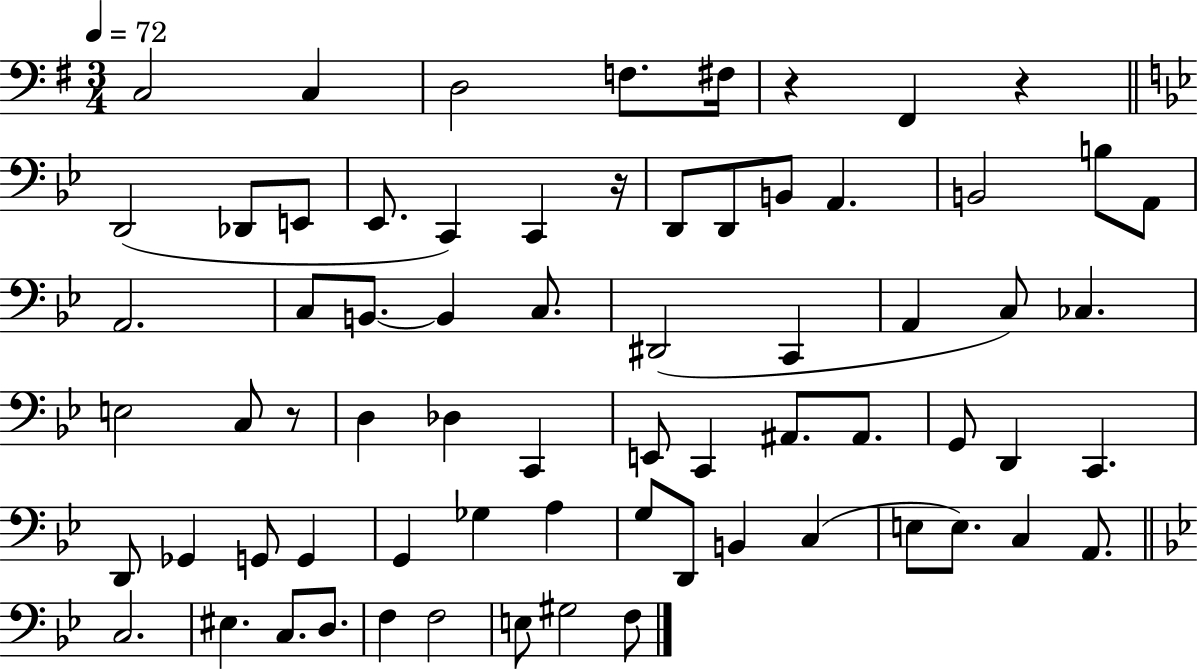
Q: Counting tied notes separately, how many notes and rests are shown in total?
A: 69